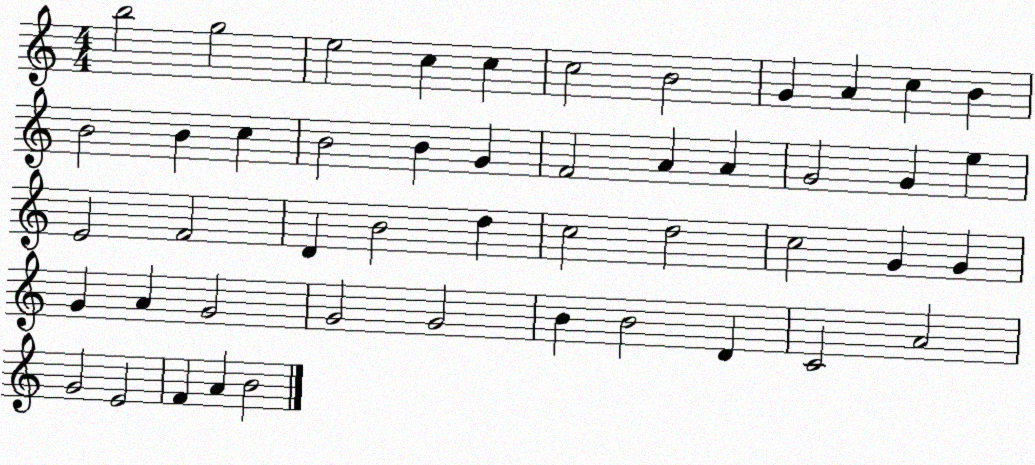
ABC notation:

X:1
T:
M:4/4
L:1/8
K:C
b4 g4 | e4 c2 c2 | c4 B4 | G2 A2 c2 B2 |
B4 B2 c2 | B4 B2 G2 | F4 A2 A2 | G4 G2 e2 |
E4 F4 | D2 B4 d2 | c4 d4 | c4 G2 G2 |
G2 A2 G4 | G4 G4 | B2 B4 D2 | C4 A4 |
G4 E4 | F2 A2 B4 |]